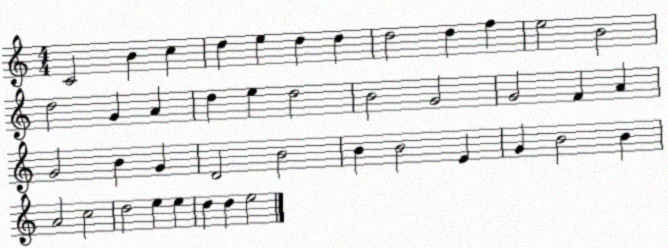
X:1
T:
M:4/4
L:1/8
K:C
C4 B2 c2 | d2 e2 d2 d2 | d4 d2 f2 | e4 B4 |
d4 G2 A2 | d2 e2 d4 | B4 G4 | G4 F2 A2 |
G4 B2 G2 | D4 B4 | B2 B4 E2 | G2 B4 B2 |
A4 c4 | d4 e2 e2 | d2 d2 e4 |]